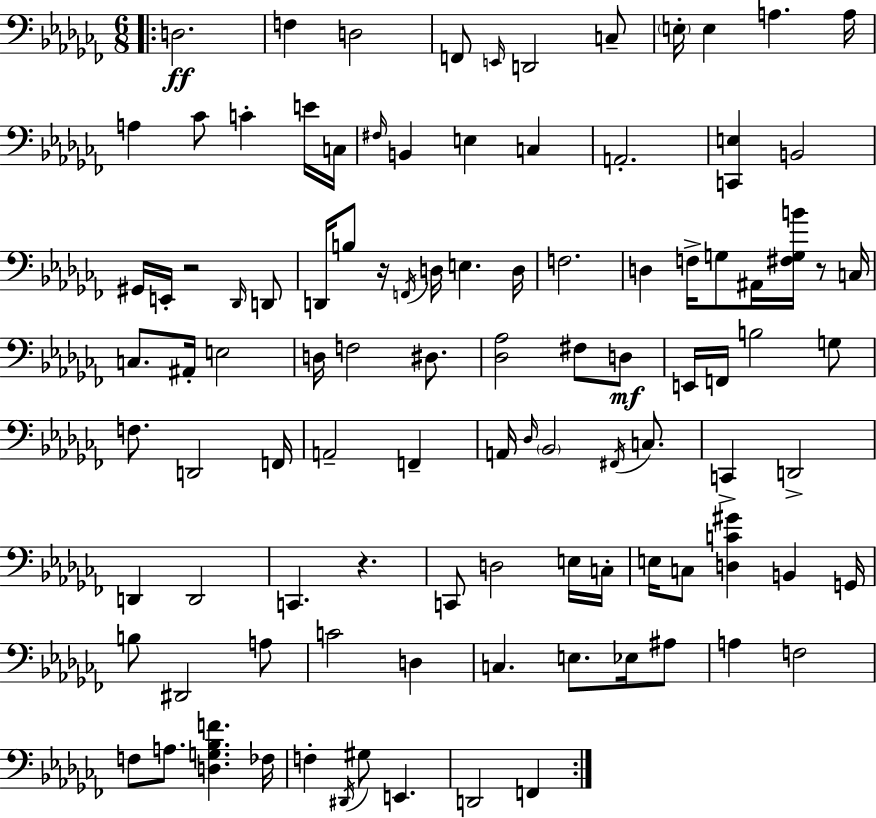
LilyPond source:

{
  \clef bass
  \numericTimeSignature
  \time 6/8
  \key aes \minor
  \repeat volta 2 { \bar ".|:" d2.\ff | f4 d2 | f,8 \grace { e,16 } d,2 c8-- | \parenthesize e16-. e4 a4. a16 | \break a4 ces'8 c'4-. e'16 c16 | \grace { fis16 } b,4 e4 c4 | a,2.-. | <c, e>4 b,2 | \break gis,16 e,16-. r2 \grace { des,16 } d,8 | d,16 b8 r16 \acciaccatura { f,16 } d16 e4. d16 | f2. | d4 f16-> g8 ais,16 <fis g b'>16 r8 c16 | \break c8. ais,16-. e2 | d16 f2 dis8. | <des aes>2 fis8 d8\mf | e,16 f,16 b2 g8 | \break f8. d,2 f,16 | a,2-- f,4-- | a,16 \grace { des16 } \parenthesize bes,2 \acciaccatura { fis,16 } c8. | c,4-> d,2-> | \break d,4 d,2 | c,4. r4. | c,8 d2 e16 c16-. | e16 c8 <d c' gis'>4 b,4 g,16 | \break b8 dis,2 a8 | c'2 d4 | c4. e8. ees16 ais8 | a4 f2 | \break f8 a8. <d g bes f'>4. fes16 | f4-. \acciaccatura { dis,16 } gis8 e,4. | d,2 f,4 | }
}